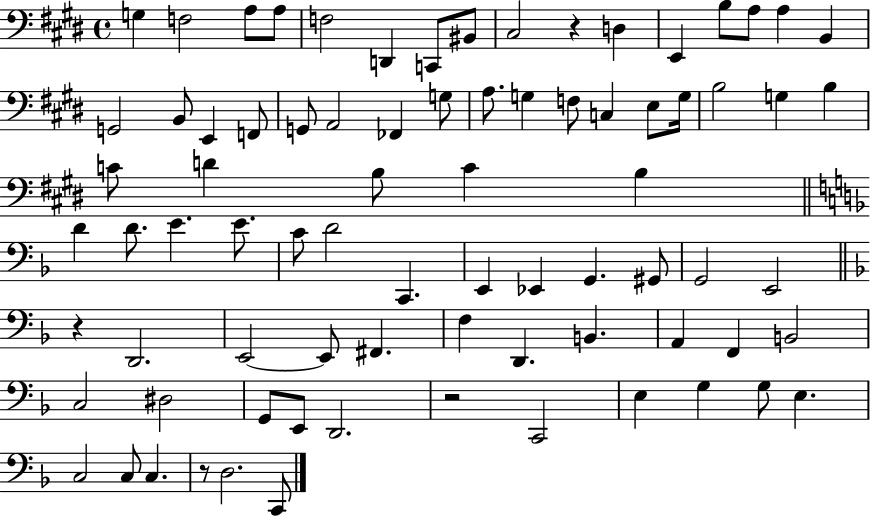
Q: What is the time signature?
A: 4/4